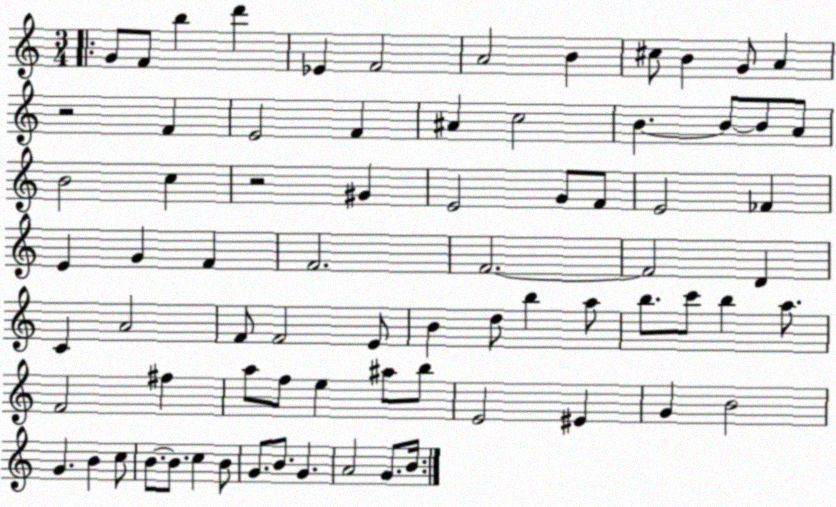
X:1
T:
M:3/4
L:1/8
K:C
|: G F b2 d'2 | _E2 F4 | A4 B2 | ^c B2 G A2 |
z4 F2 | E4 F2 | ^A2 c4 | B3- B- B A |
B4 c2 | z4 ^G2 | E4 G F | E4 _F2 |
E2 G2 F2 | F6 | F6- | F4 D2 |
C2 A4 | F F4 E | B2 d b2 a | b3/2 c' b2 a3/2 |
F4 ^f2 | a f e2 ^a b | E4 ^E2 | G2 B4 |
G3 B2 c | B3/2- B3/2 c2 B | G3/2 B3/2 G3 | A4 G3/2 B/2 :|